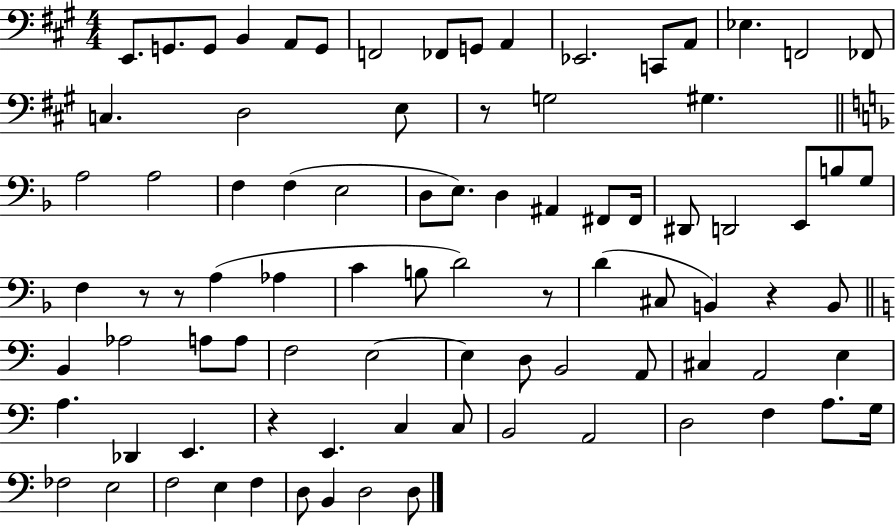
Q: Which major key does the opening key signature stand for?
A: A major